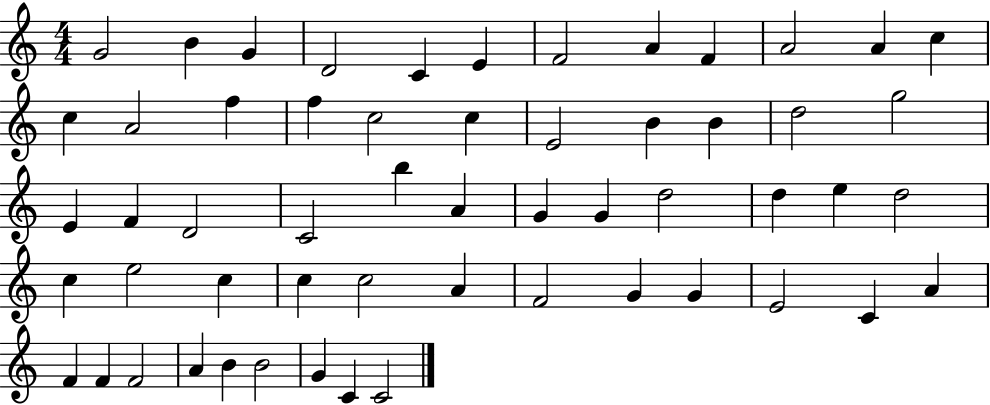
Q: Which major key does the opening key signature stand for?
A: C major